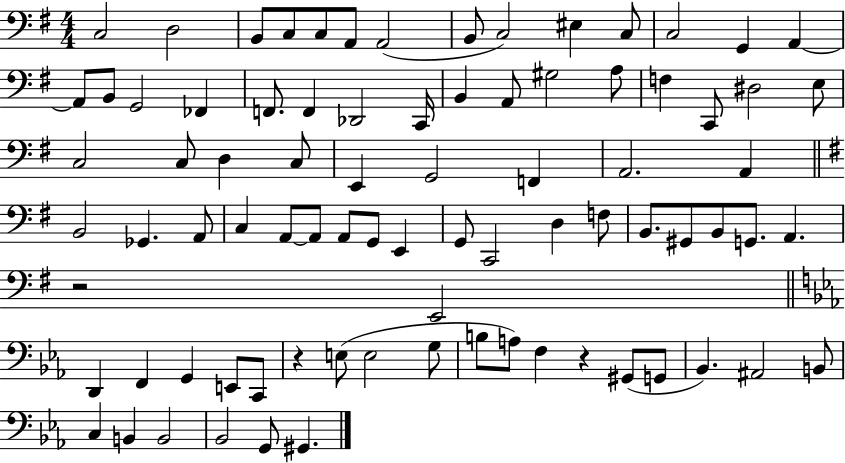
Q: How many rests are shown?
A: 3